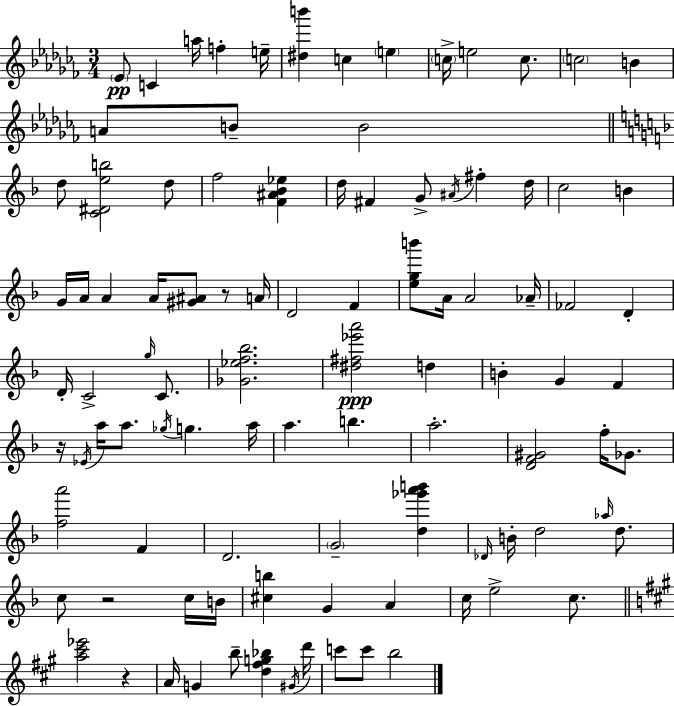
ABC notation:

X:1
T:
M:3/4
L:1/8
K:Abm
!pp!E =C2 =a/2 .=f2 !tenuto!=e/2 | [^d=b']2 =c2 =e2 | !accent!=c/2 =e4 =c3/2 | =c4 =B2 |
=A !tenuto!=B =B4 ||
K:F
d [C^De=b]4 =d | f4 [F^AB_e]2 | d/2 ^F2 !accent!G {/^A/2} .^f2 d/2 | c4 =B2 |
G/2 A/2 A2 A/2 [^G^A] z =A/2 | D4 F2 | [eg=b'] A/2 A4 !tenuto!_A/2 | _F4 .D2 |
.D/2 !accent!C4 {g/2} C3/2 | [_G_efb]6 | !ppp![^d^f_e'a']4 =d2 | .=B2 G2 F2 |
z/2 {/_E/2} a/2 a3/2 {/_g/2} =g3 a/2 | a3 =b3 | .a6 | [DF^G]4 .f/2 _G3/2 |
[fa']4 F2 | D6 | !tenuto!G4 [d_g'a'=b']2 | {_D/2} .=B/2 =d4 {_a/2} =d3/2 |
c z4 c/2 =B/2 | [^c=b]2 G2 A2 | c/2 !accent!e4 c3/2 ||
K:A
[ac'_e']4 z2 | A/2 =G2 !tenuto!b [df=g_b]2 {/^G/2} d'/2 | =c' =c' b4 |]